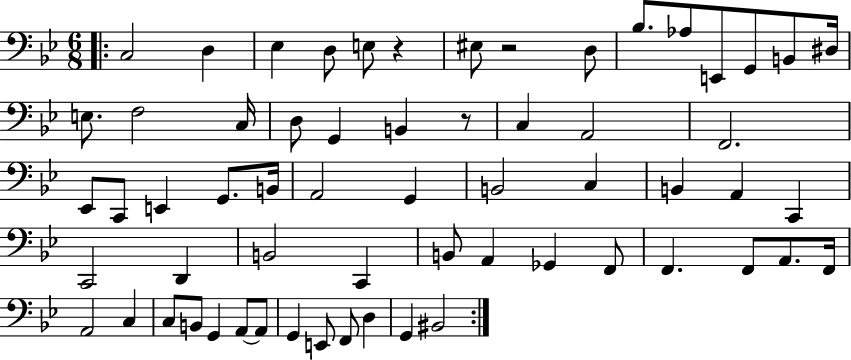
X:1
T:
M:6/8
L:1/8
K:Bb clef=bass
|: C,4 D,2 | E,2 D, =E, z2 | ^E, z4 D, | B,3/2 _A, =E,, G,, =B,, ^D,/2 |
=E,3/2 F,4 C,/2 | D, G,,2 =B,,2 z | C,2 A,,4 | F,,6 |
E,, C,, =E,,2 G,,3/2 =B,,/2 | A,,4 G,,2 | =B,,4 C,2 | =B,,2 A,,2 C,,2 |
C,,4 D,,2 | =B,,4 C,,2 | =B,, A,,2 _G,,2 F,, | F,,3 F,, A,,3/2 F,,/2 |
A,,4 C,2 | C, =B,, G,,2 A,,- A,, | G,,2 =E,, F,, D,2 | G,,2 ^B,,4 :|